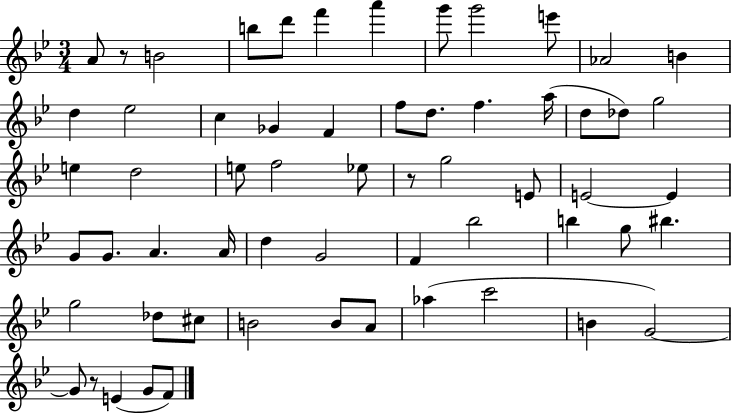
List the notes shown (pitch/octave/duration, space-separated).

A4/e R/e B4/h B5/e D6/e F6/q A6/q G6/e G6/h E6/e Ab4/h B4/q D5/q Eb5/h C5/q Gb4/q F4/q F5/e D5/e. F5/q. A5/s D5/e Db5/e G5/h E5/q D5/h E5/e F5/h Eb5/e R/e G5/h E4/e E4/h E4/q G4/e G4/e. A4/q. A4/s D5/q G4/h F4/q Bb5/h B5/q G5/e B#5/q. G5/h Db5/e C#5/e B4/h B4/e A4/e Ab5/q C6/h B4/q G4/h G4/e R/e E4/q G4/e F4/e